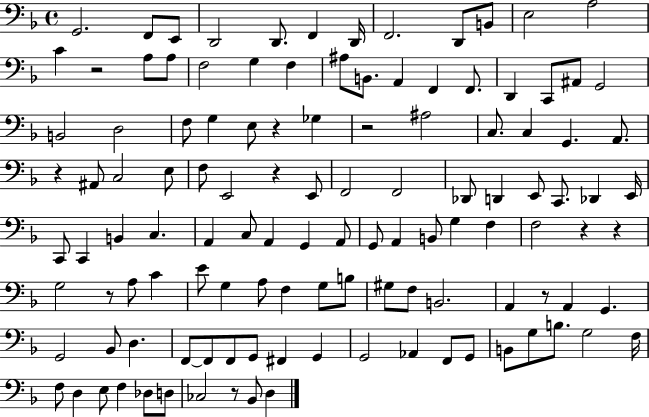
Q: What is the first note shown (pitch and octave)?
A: G2